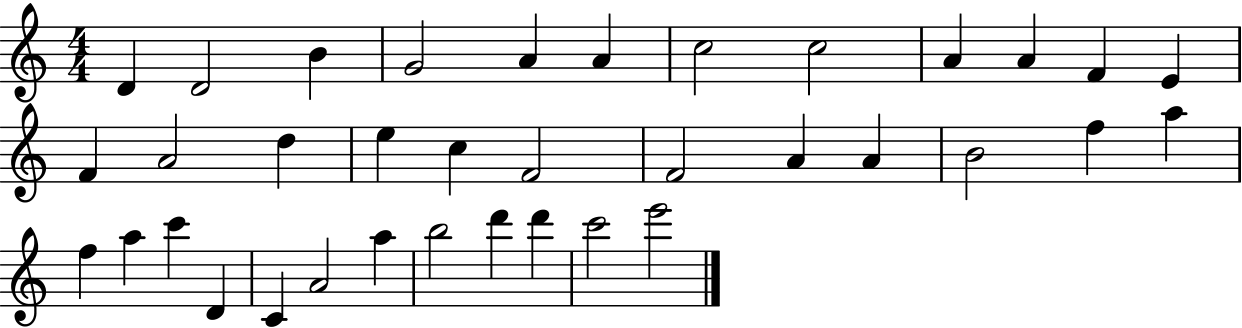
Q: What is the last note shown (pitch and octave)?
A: E6